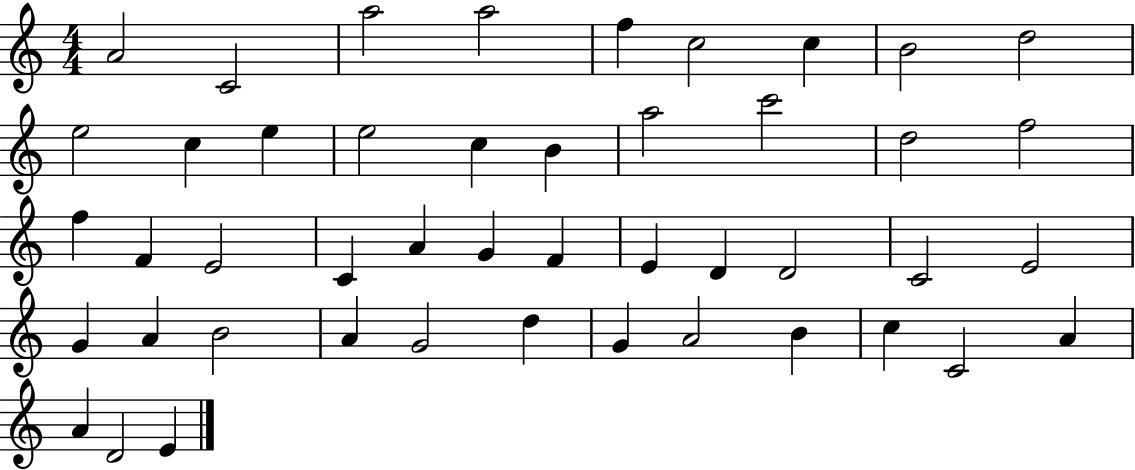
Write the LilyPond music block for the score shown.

{
  \clef treble
  \numericTimeSignature
  \time 4/4
  \key c \major
  a'2 c'2 | a''2 a''2 | f''4 c''2 c''4 | b'2 d''2 | \break e''2 c''4 e''4 | e''2 c''4 b'4 | a''2 c'''2 | d''2 f''2 | \break f''4 f'4 e'2 | c'4 a'4 g'4 f'4 | e'4 d'4 d'2 | c'2 e'2 | \break g'4 a'4 b'2 | a'4 g'2 d''4 | g'4 a'2 b'4 | c''4 c'2 a'4 | \break a'4 d'2 e'4 | \bar "|."
}